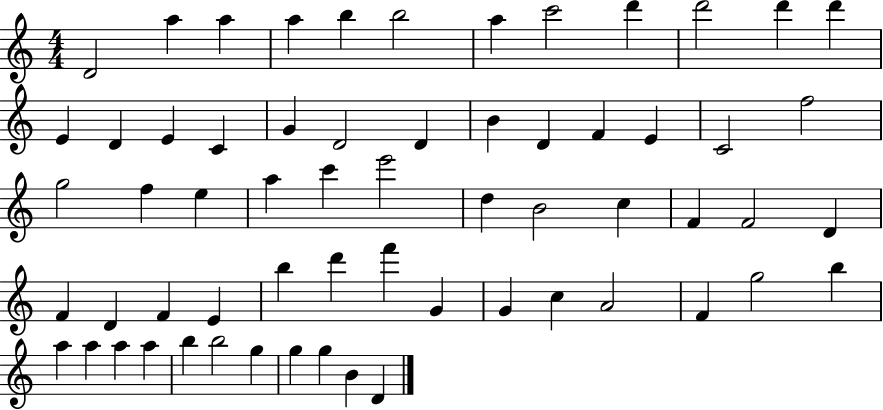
{
  \clef treble
  \numericTimeSignature
  \time 4/4
  \key c \major
  d'2 a''4 a''4 | a''4 b''4 b''2 | a''4 c'''2 d'''4 | d'''2 d'''4 d'''4 | \break e'4 d'4 e'4 c'4 | g'4 d'2 d'4 | b'4 d'4 f'4 e'4 | c'2 f''2 | \break g''2 f''4 e''4 | a''4 c'''4 e'''2 | d''4 b'2 c''4 | f'4 f'2 d'4 | \break f'4 d'4 f'4 e'4 | b''4 d'''4 f'''4 g'4 | g'4 c''4 a'2 | f'4 g''2 b''4 | \break a''4 a''4 a''4 a''4 | b''4 b''2 g''4 | g''4 g''4 b'4 d'4 | \bar "|."
}